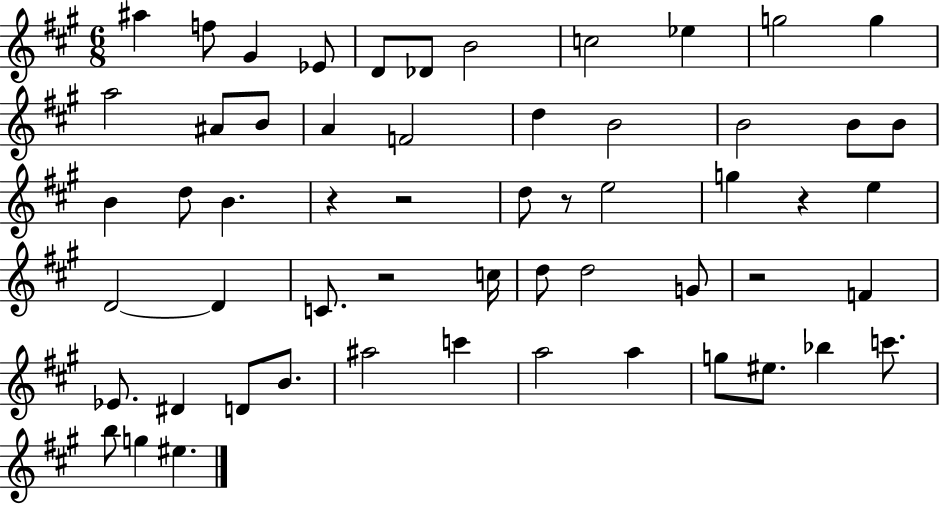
{
  \clef treble
  \numericTimeSignature
  \time 6/8
  \key a \major
  ais''4 f''8 gis'4 ees'8 | d'8 des'8 b'2 | c''2 ees''4 | g''2 g''4 | \break a''2 ais'8 b'8 | a'4 f'2 | d''4 b'2 | b'2 b'8 b'8 | \break b'4 d''8 b'4. | r4 r2 | d''8 r8 e''2 | g''4 r4 e''4 | \break d'2~ d'4 | c'8. r2 c''16 | d''8 d''2 g'8 | r2 f'4 | \break ees'8. dis'4 d'8 b'8. | ais''2 c'''4 | a''2 a''4 | g''8 eis''8. bes''4 c'''8. | \break b''8 g''4 eis''4. | \bar "|."
}